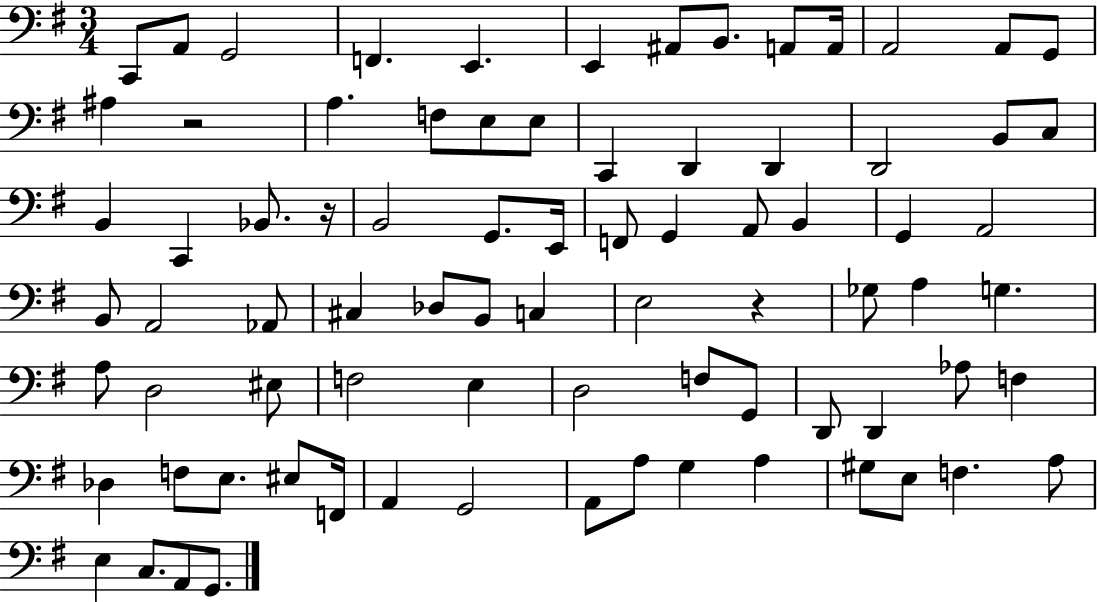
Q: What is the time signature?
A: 3/4